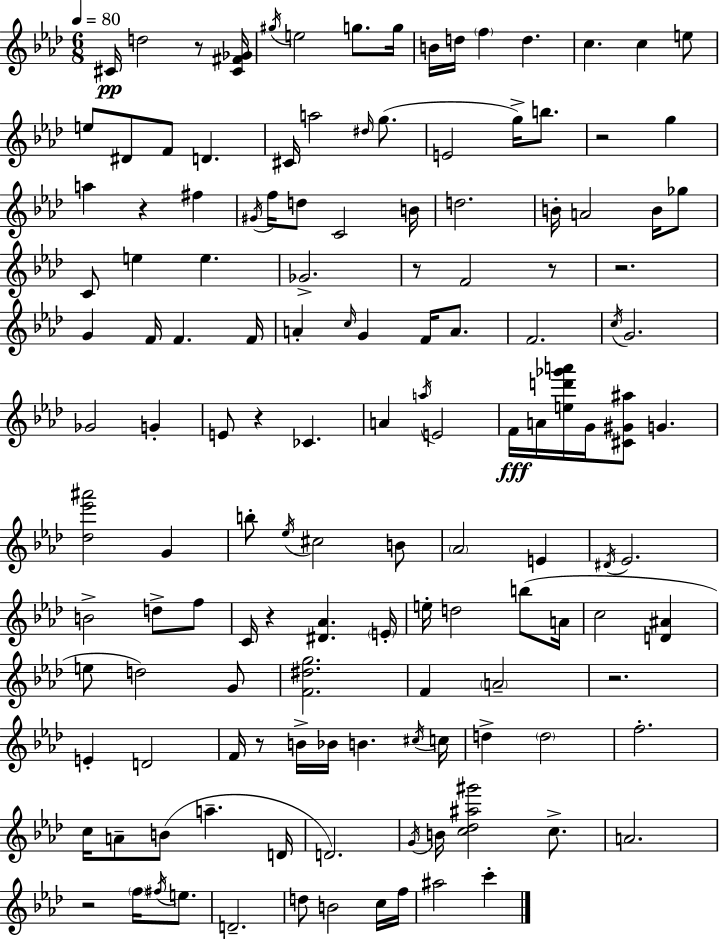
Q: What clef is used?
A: treble